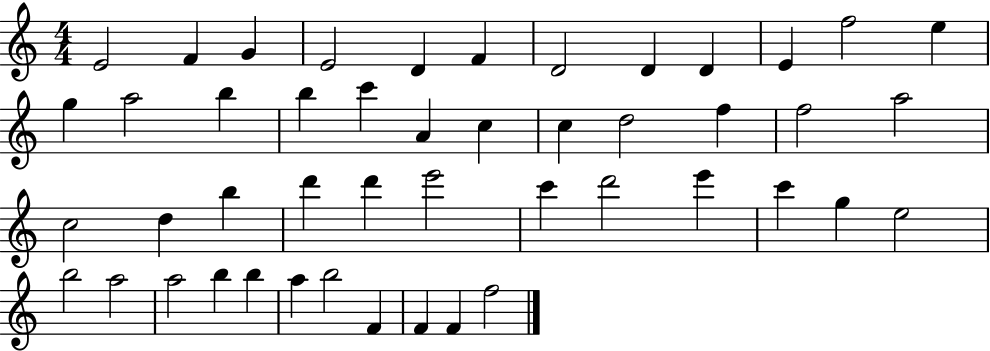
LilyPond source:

{
  \clef treble
  \numericTimeSignature
  \time 4/4
  \key c \major
  e'2 f'4 g'4 | e'2 d'4 f'4 | d'2 d'4 d'4 | e'4 f''2 e''4 | \break g''4 a''2 b''4 | b''4 c'''4 a'4 c''4 | c''4 d''2 f''4 | f''2 a''2 | \break c''2 d''4 b''4 | d'''4 d'''4 e'''2 | c'''4 d'''2 e'''4 | c'''4 g''4 e''2 | \break b''2 a''2 | a''2 b''4 b''4 | a''4 b''2 f'4 | f'4 f'4 f''2 | \break \bar "|."
}